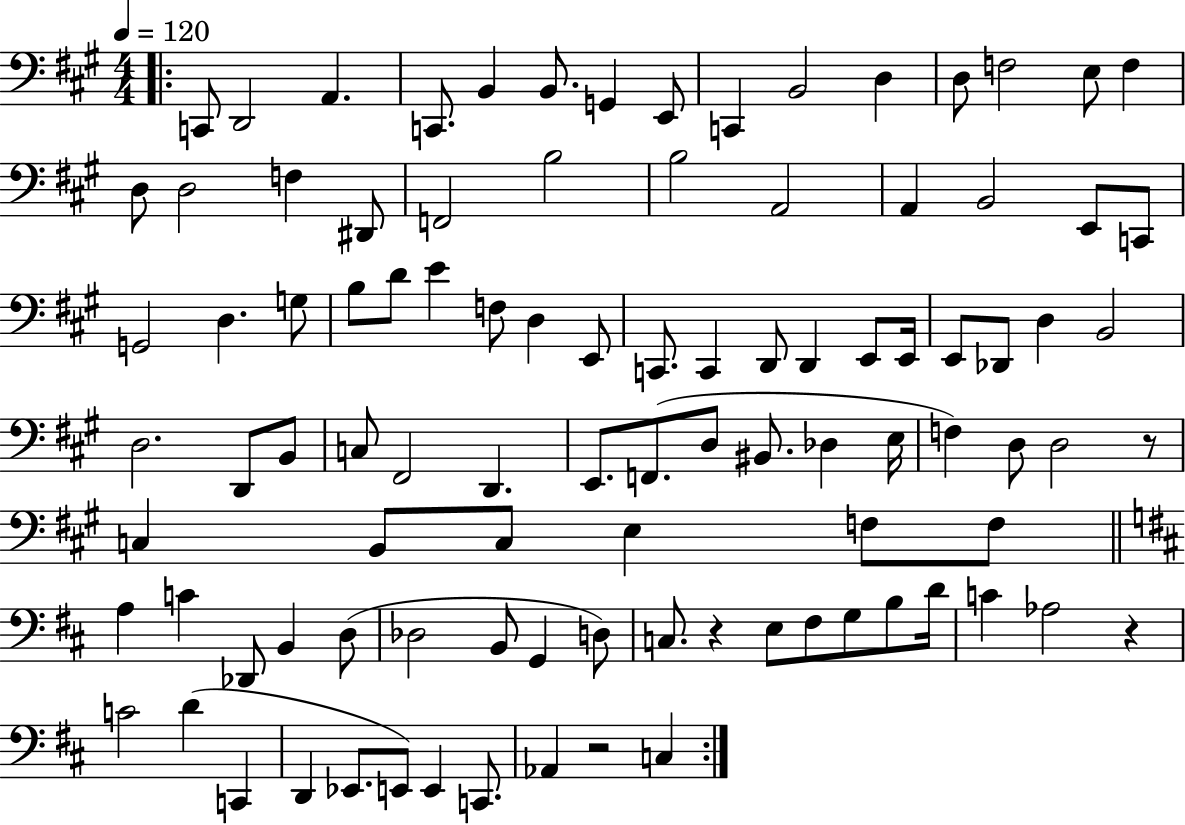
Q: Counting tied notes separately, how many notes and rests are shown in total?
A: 98